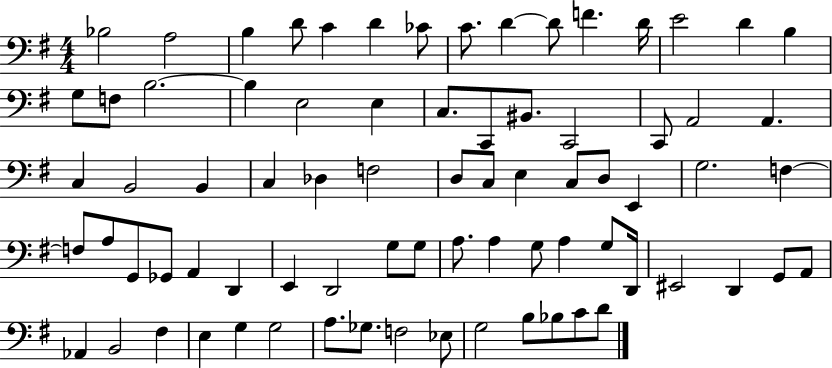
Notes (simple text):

Bb3/h A3/h B3/q D4/e C4/q D4/q Cb4/e C4/e. D4/q D4/e F4/q. D4/s E4/h D4/q B3/q G3/e F3/e B3/h. B3/q E3/h E3/q C3/e. C2/e B#2/e. C2/h C2/e A2/h A2/q. C3/q B2/h B2/q C3/q Db3/q F3/h D3/e C3/e E3/q C3/e D3/e E2/q G3/h. F3/q F3/e A3/e G2/e Gb2/e A2/q D2/q E2/q D2/h G3/e G3/e A3/e. A3/q G3/e A3/q G3/e D2/s E#2/h D2/q G2/e A2/e Ab2/q B2/h F#3/q E3/q G3/q G3/h A3/e. Gb3/e. F3/h Eb3/e G3/h B3/e Bb3/e C4/e D4/e